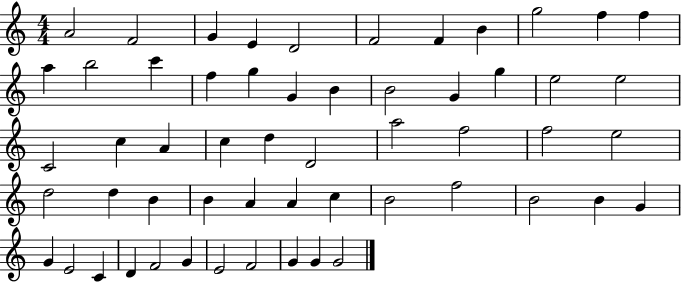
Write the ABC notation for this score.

X:1
T:
M:4/4
L:1/8
K:C
A4 F4 | G2 E2 D4 | F4 F2 B2 | g4 f2 f2 |
a2 b4 c'2 | f2 g2 G2 B2 | B4 G2 g2 | e4 e4 |
C4 c2 A2 | c2 d2 D4 | a4 f4 | f4 e4 |
d4 d2 B2 | B2 A2 A2 c2 | B4 f4 | B4 B2 G2 |
G2 E4 C2 | D2 F4 G2 | E4 F4 | G2 G2 G4 |]